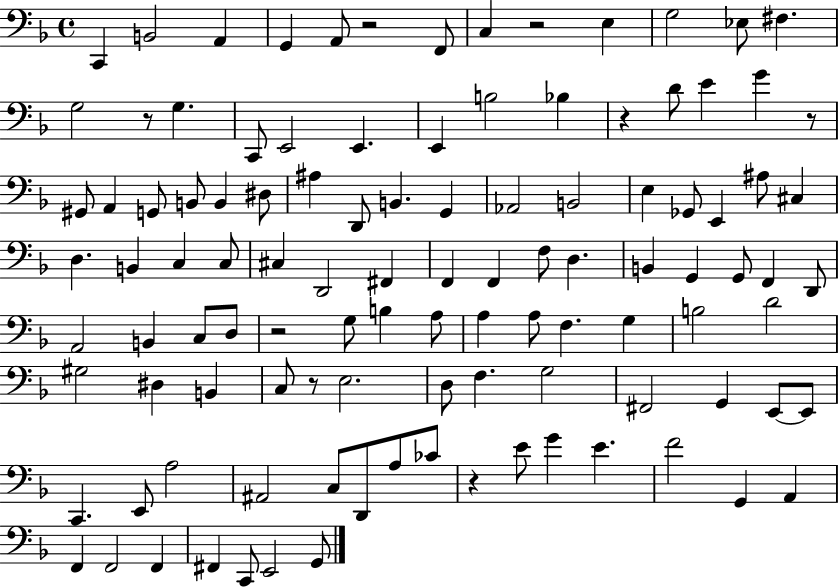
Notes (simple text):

C2/q B2/h A2/q G2/q A2/e R/h F2/e C3/q R/h E3/q G3/h Eb3/e F#3/q. G3/h R/e G3/q. C2/e E2/h E2/q. E2/q B3/h Bb3/q R/q D4/e E4/q G4/q R/e G#2/e A2/q G2/e B2/e B2/q D#3/e A#3/q D2/e B2/q. G2/q Ab2/h B2/h E3/q Gb2/e E2/q A#3/e C#3/q D3/q. B2/q C3/q C3/e C#3/q D2/h F#2/q F2/q F2/q F3/e D3/q. B2/q G2/q G2/e F2/q D2/e A2/h B2/q C3/e D3/e R/h G3/e B3/q A3/e A3/q A3/e F3/q. G3/q B3/h D4/h G#3/h D#3/q B2/q C3/e R/e E3/h. D3/e F3/q. G3/h F#2/h G2/q E2/e E2/e C2/q. E2/e A3/h A#2/h C3/e D2/e A3/e Cb4/e R/q E4/e G4/q E4/q. F4/h G2/q A2/q F2/q F2/h F2/q F#2/q C2/e E2/h G2/e